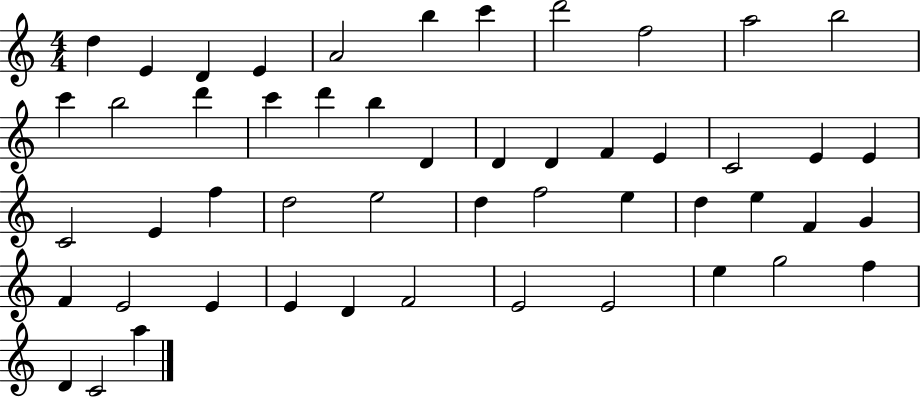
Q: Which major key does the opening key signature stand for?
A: C major